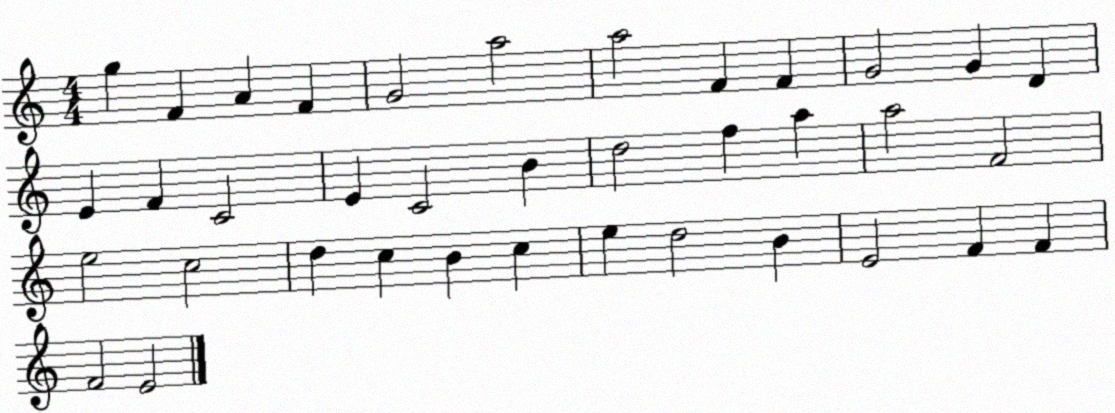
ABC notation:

X:1
T:
M:4/4
L:1/8
K:C
g2 F2 A2 F2 | G4 a4 | a4 F2 F2 | G4 G2 D2 |
E2 F2 C4 | E2 C4 B2 | d4 f2 a2 | a4 F4 |
e4 c4 | d2 c2 B2 c2 | e2 d4 B2 | E4 F2 F2 |
F4 E4 |]